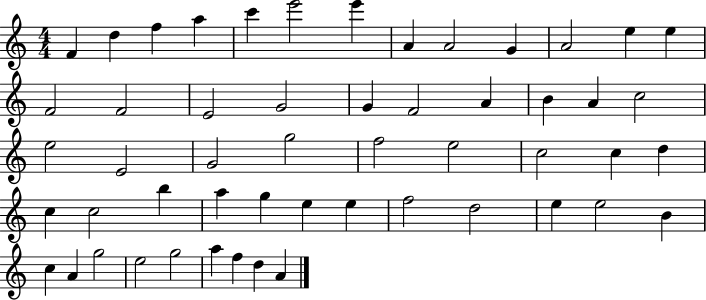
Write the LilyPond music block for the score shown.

{
  \clef treble
  \numericTimeSignature
  \time 4/4
  \key c \major
  f'4 d''4 f''4 a''4 | c'''4 e'''2 e'''4 | a'4 a'2 g'4 | a'2 e''4 e''4 | \break f'2 f'2 | e'2 g'2 | g'4 f'2 a'4 | b'4 a'4 c''2 | \break e''2 e'2 | g'2 g''2 | f''2 e''2 | c''2 c''4 d''4 | \break c''4 c''2 b''4 | a''4 g''4 e''4 e''4 | f''2 d''2 | e''4 e''2 b'4 | \break c''4 a'4 g''2 | e''2 g''2 | a''4 f''4 d''4 a'4 | \bar "|."
}